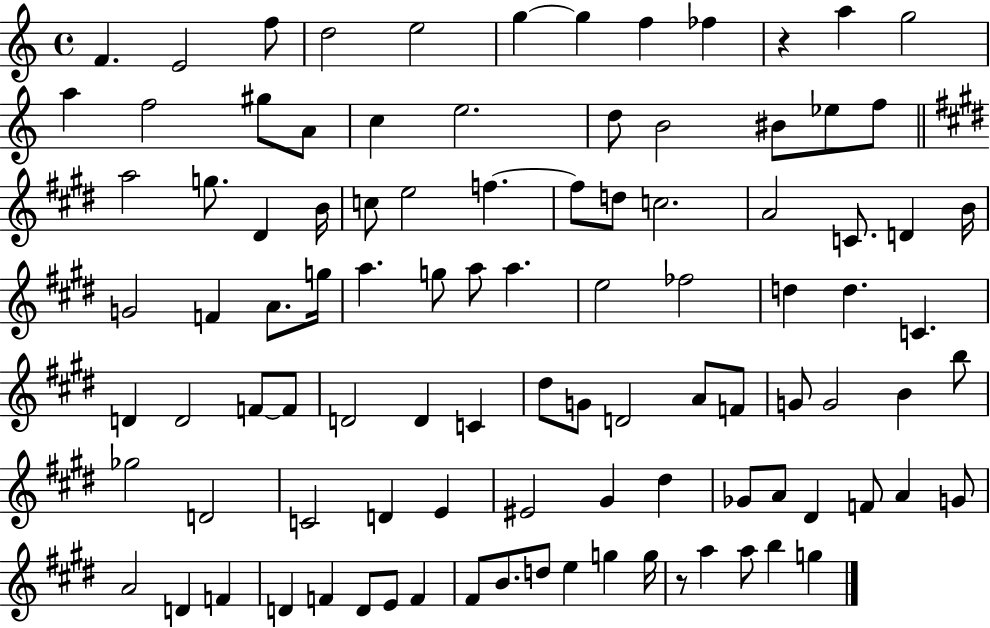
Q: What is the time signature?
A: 4/4